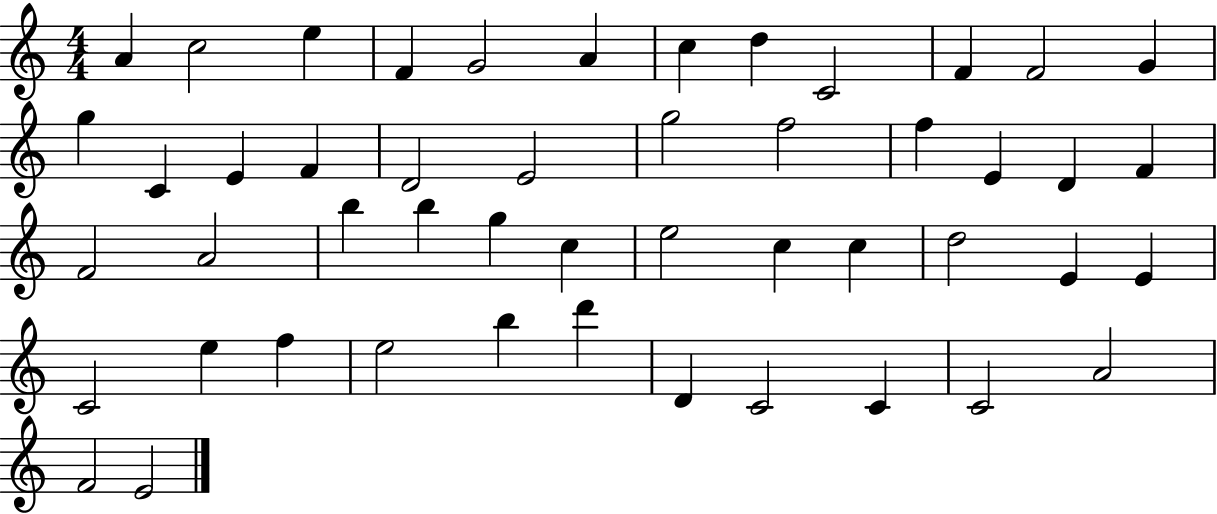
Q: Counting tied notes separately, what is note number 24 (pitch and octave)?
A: F4